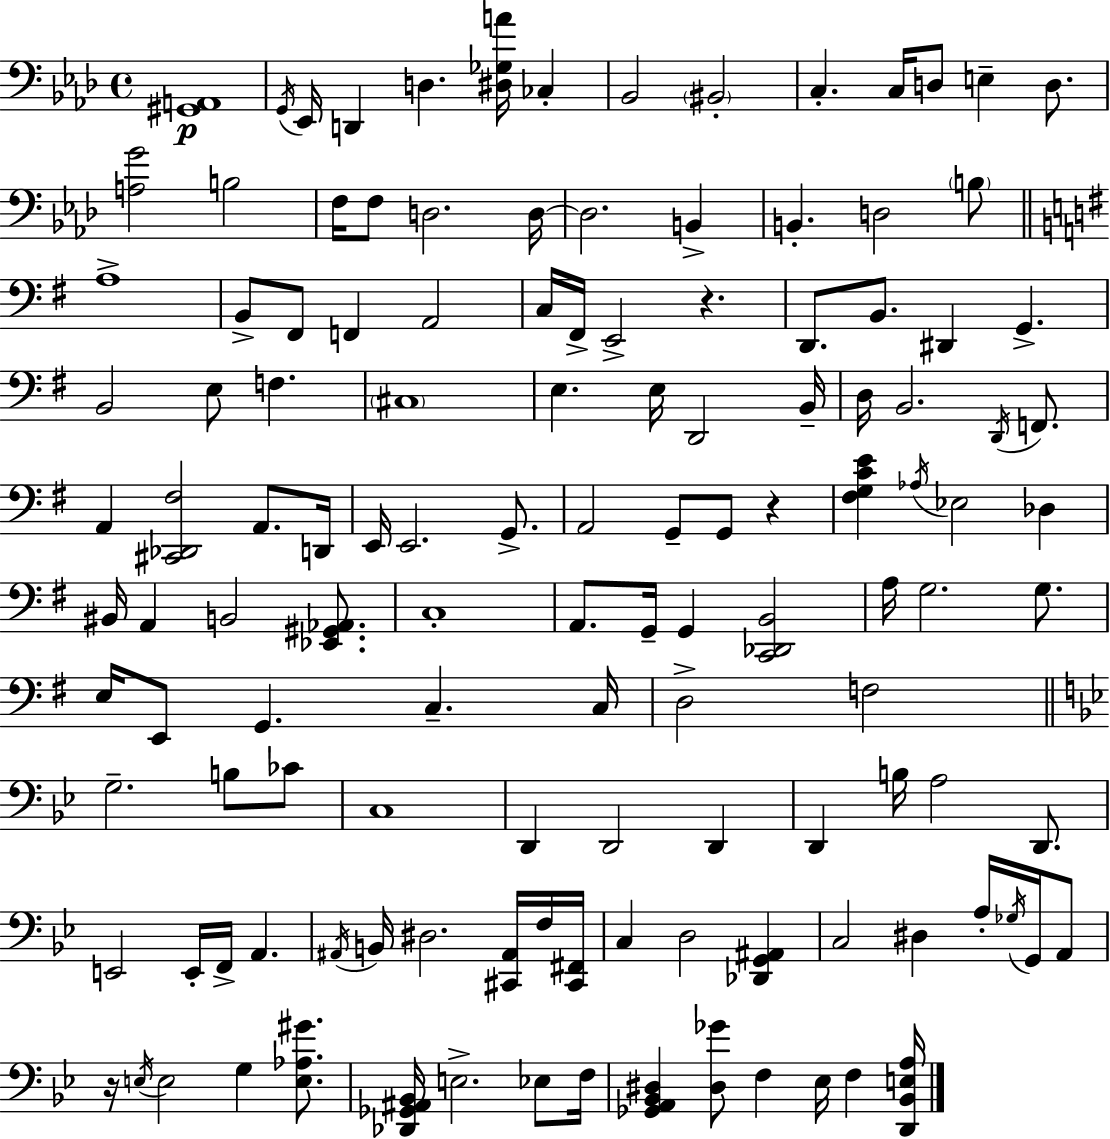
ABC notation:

X:1
T:
M:C
L:1/8
K:Fm clef=bass
!p![^G,,=A,,]8 | {/G,,/2} E,,/2 =D,,2 =D,3 [^D,_G,=A]/2 ._C,2 | B,,4 .^B,,4 | .C,3 C,/2 =D, !tenuto!=E,2 =D,3/2 |
[=A,G]4 =B,4 | F,/2 F, =D,6 =D,/2- | =D,6 !accent!=B,,2 | .=B,,3 =D,4 =B, ||
K:G clef=bass
!accent!A,8 | !accent!B,, F,, =F,,2 A,,4 | C,/2 !accent!F,,/2 !accent!E,,4 z3 | D,,3/2 B,,3/2 ^D,,2 !accent!G,,3 |
B,,4 E, =F,3 | ^C,8 | E,3 E,/2 D,,4 !tenuto!B,,/2 | D,/2 B,,6 {/D,,/2} =F,,3/2 |
A,,2 [^C,,_D,,F,]4 A,,3/2 =D,,/2 | E,,/2 E,,6 !accent!G,,3/2 | A,,4 !tenuto!G,, G,, z2 | [F,G,CE]2 {/_A,/2} _E,4 _D,2 |
^B,,/2 A,,2 =B,,4 [_E,,^G,,_A,,]3/2 | .C,8 | A,,3/2 !tenuto!G,,/2 G,,2 [C,,_D,,B,,]4 | A,/2 G,6 G,3/2 |
E,/2 E,, G,,3 !tenuto!C,3 C,/2 | !accent!D,4 =F,4 ||
K:Bb clef=bass
!tenuto!G,6 =B, _C | C,8 | D,,2 D,,4 D,,2 | D,,2 =B,/2 A,4 D,,3/2 |
=E,,4 .=E,,/2 !accent!F,,/2 A,,3 | {/^A,,/2} =B,,/2 ^D,6 [^C,,^A,,]/2 F,/2 [^C,,^F,,]/2 | C,2 D,4 [_D,,G,,^A,,]2 | C,4 ^D,2 .A,/2 {/_G,/2} =G,,/2 A,, |
z/2 {/=E,/2} =E,4 G,2 [=E,_A,^G]3/2 | [_D,,_G,,^A,,B,,]/2 !accent!=E,6 _E, F,/2 | [_G,,A,,B,,^D,]2 [^D,_G] F,2 E,/2 F,2 [=D,,B,,=E,A,]/2 |]